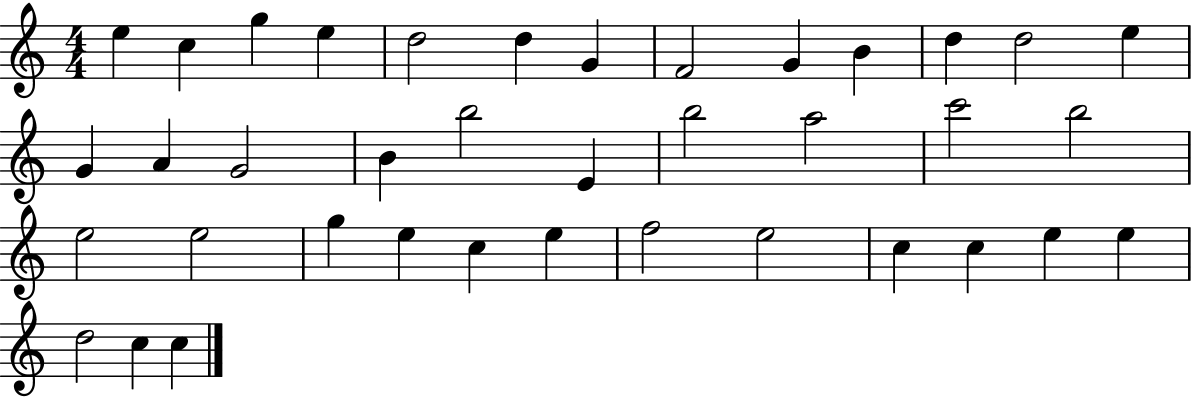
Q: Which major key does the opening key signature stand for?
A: C major